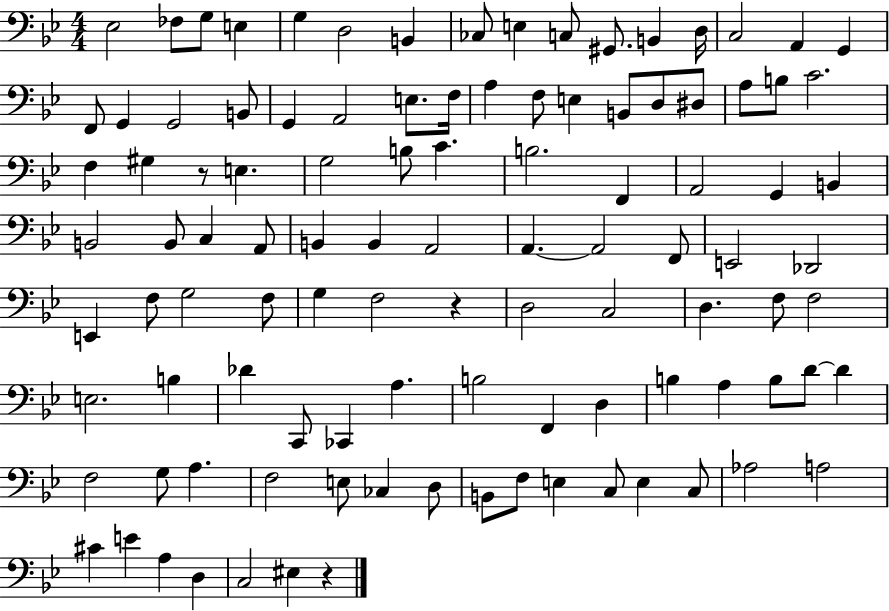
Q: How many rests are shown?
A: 3